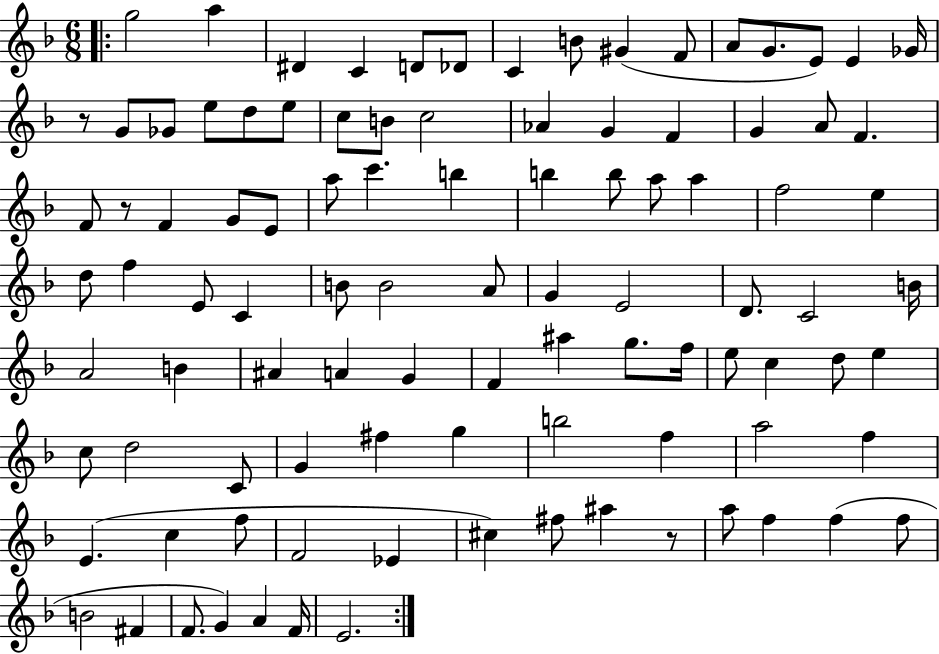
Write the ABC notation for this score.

X:1
T:
M:6/8
L:1/8
K:F
|: g4 a2 | ^D2 C2 =D _D | C2 =B (^G2 F | A G3/2 E) E2 _G/2 |
z G _G e d e | c =B c4 | _A2 G2 F2 | G2 A F3 |
F z F2 G E | a c'3 =b2 | =b2 =b a a2 | f4 e2 |
d f2 E C2 | =B =B4 A | G2 E4 | D3/2 C4 =B/2 |
A4 =B2 | ^A2 =A2 G2 | F2 ^a2 g3/2 f/2 | e c2 d e2 |
c d4 C | G2 ^f2 g2 | =b4 f2 | a4 f2 |
(E3 c2 f | F4 _E2 | ^c2) ^f ^a2 z | a f2 (f2 f |
=B4 ^F2 | F3/2 G2) A2 F/2 | E6 :|